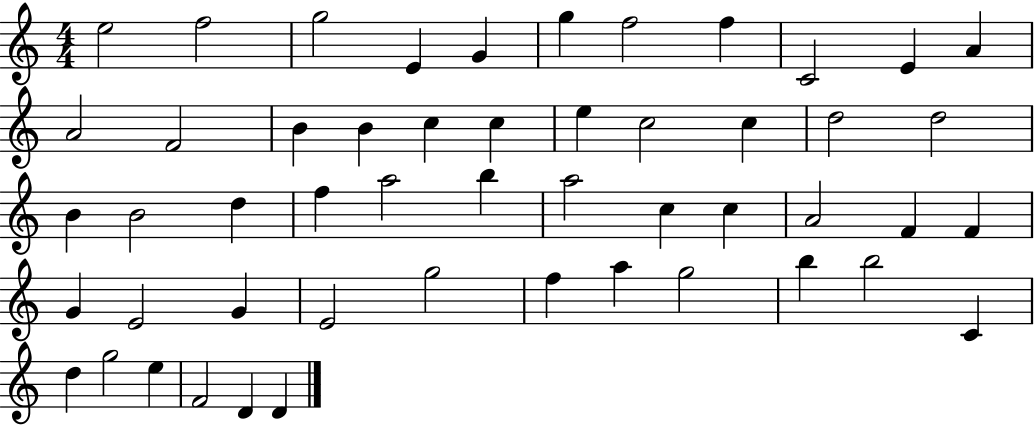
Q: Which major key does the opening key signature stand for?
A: C major